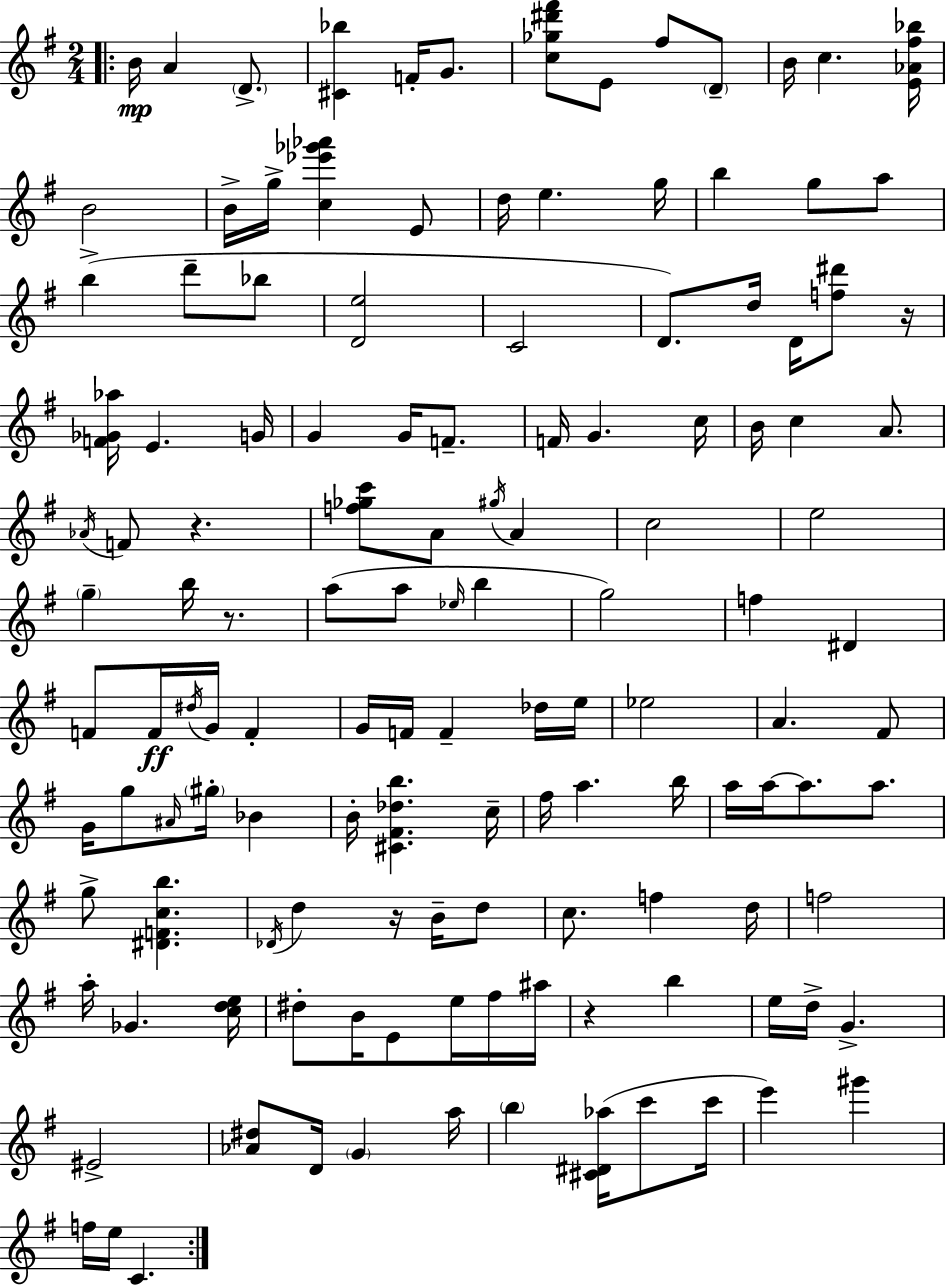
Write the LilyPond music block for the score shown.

{
  \clef treble
  \numericTimeSignature
  \time 2/4
  \key g \major
  \repeat volta 2 { \bar ".|:" b'16\mp a'4 \parenthesize d'8.-> | <cis' bes''>4 f'16-. g'8. | <c'' ges'' dis''' fis'''>8 e'8 fis''8 \parenthesize d'8-- | b'16 c''4. <e' aes' fis'' bes''>16 | \break b'2 | b'16-> g''16-> <c'' ees''' ges''' aes'''>4 e'8 | d''16 e''4. g''16 | b''4 g''8 a''8 | \break b''4->( d'''8-- bes''8 | <d' e''>2 | c'2 | d'8.) d''16 d'16 <f'' dis'''>8 r16 | \break <f' ges' aes''>16 e'4. g'16 | g'4 g'16 f'8.-- | f'16 g'4. c''16 | b'16 c''4 a'8. | \break \acciaccatura { aes'16 } f'8 r4. | <f'' ges'' c'''>8 a'8 \acciaccatura { gis''16 } a'4 | c''2 | e''2 | \break \parenthesize g''4-- b''16 r8. | a''8( a''8 \grace { ees''16 } b''4 | g''2) | f''4 dis'4 | \break f'8 f'16\ff \acciaccatura { dis''16 } g'16 f'4-. | g'16 f'16 f'4-- des''16 e''16 | ees''2 | a'4. fis'8 | \break g'16 g''8 \grace { ais'16 } \parenthesize gis''16-. bes'4 | b'16-. <cis' fis' des'' b''>4. c''16-- | fis''16 a''4. b''16 | a''16 a''16~ a''8. a''8. | \break g''8-> <dis' f' c'' b''>4. | \acciaccatura { des'16 } d''4 r16 b'16-- d''8 | c''8. f''4 d''16 | f''2 | \break a''16-. ges'4. <c'' d'' e''>16 | dis''8-. b'16 e'8 e''16 fis''16 ais''16 | r4 b''4 | e''16 d''16-> g'4.-> | \break eis'2-> | <aes' dis''>8 d'16 \parenthesize g'4 a''16 | \parenthesize b''4 <cis' dis' aes''>16( c'''8 c'''16 | e'''4) gis'''4 | \break f''16 e''16 c'4. | }
}